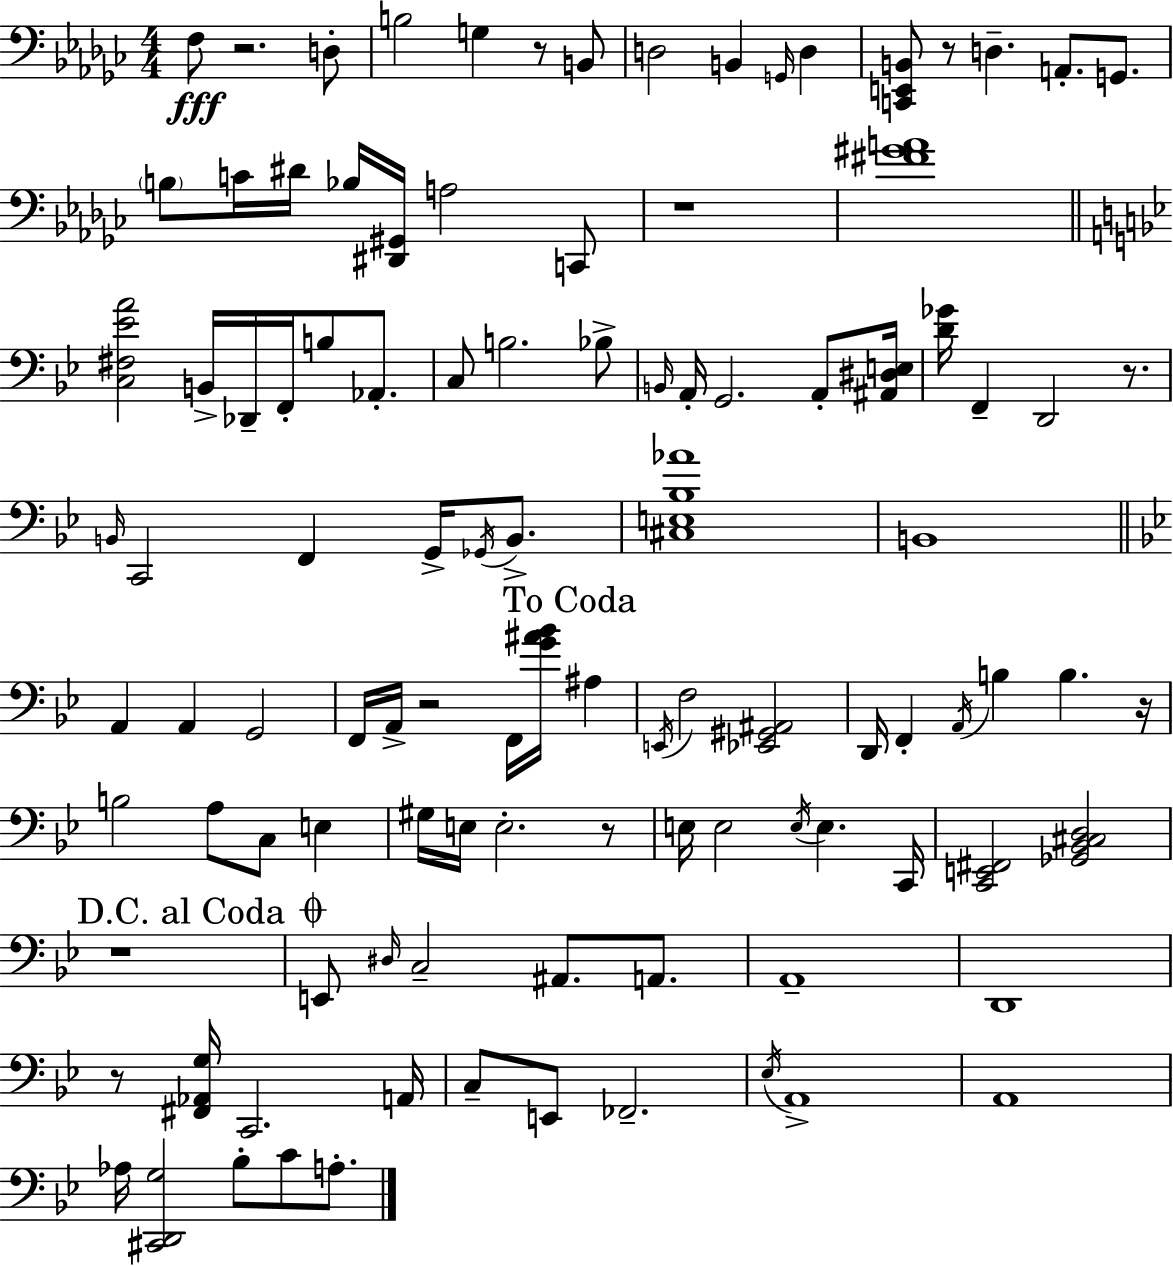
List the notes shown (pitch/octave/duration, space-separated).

F3/e R/h. D3/e B3/h G3/q R/e B2/e D3/h B2/q {G2/s} D3/q [C2,E2,B2]/e R/e D3/q. A2/e. G2/e. B3/e C4/s D#4/s Bb3/s [D#2,G#2]/s A3/h C2/e R/w [F#4,G#4,A4]/w [C3,F#3,Eb4,A4]/h B2/s Db2/s F2/s B3/e Ab2/e. C3/e B3/h. Bb3/e {B2/s} A2/s G2/h. A2/e [A#2,D#3,E3]/s [D4,Gb4]/s F2/q D2/h R/e. {B2/s} C2/h F2/q G2/s {Gb2/s} B2/e. [C#3,E3,Bb3,Ab4]/w B2/w A2/q A2/q G2/h F2/s A2/s R/h F2/s [G4,A#4,Bb4]/s A#3/q {E2/s} F3/h [Eb2,G#2,A#2]/h D2/s F2/q {A2/s} B3/q B3/q. R/s B3/h A3/e C3/e E3/q G#3/s E3/s E3/h. R/e E3/s E3/h {E3/s} E3/q. C2/s [C2,E2,F#2]/h [Gb2,Bb2,C#3,D3]/h R/w E2/e {D#3/s} C3/h A#2/e. A2/e. A2/w D2/w R/e [F#2,Ab2,G3]/s C2/h. A2/s C3/e E2/e Fb2/h. {Eb3/s} A2/w A2/w Ab3/s [C#2,D2,G3]/h Bb3/e C4/e A3/e.